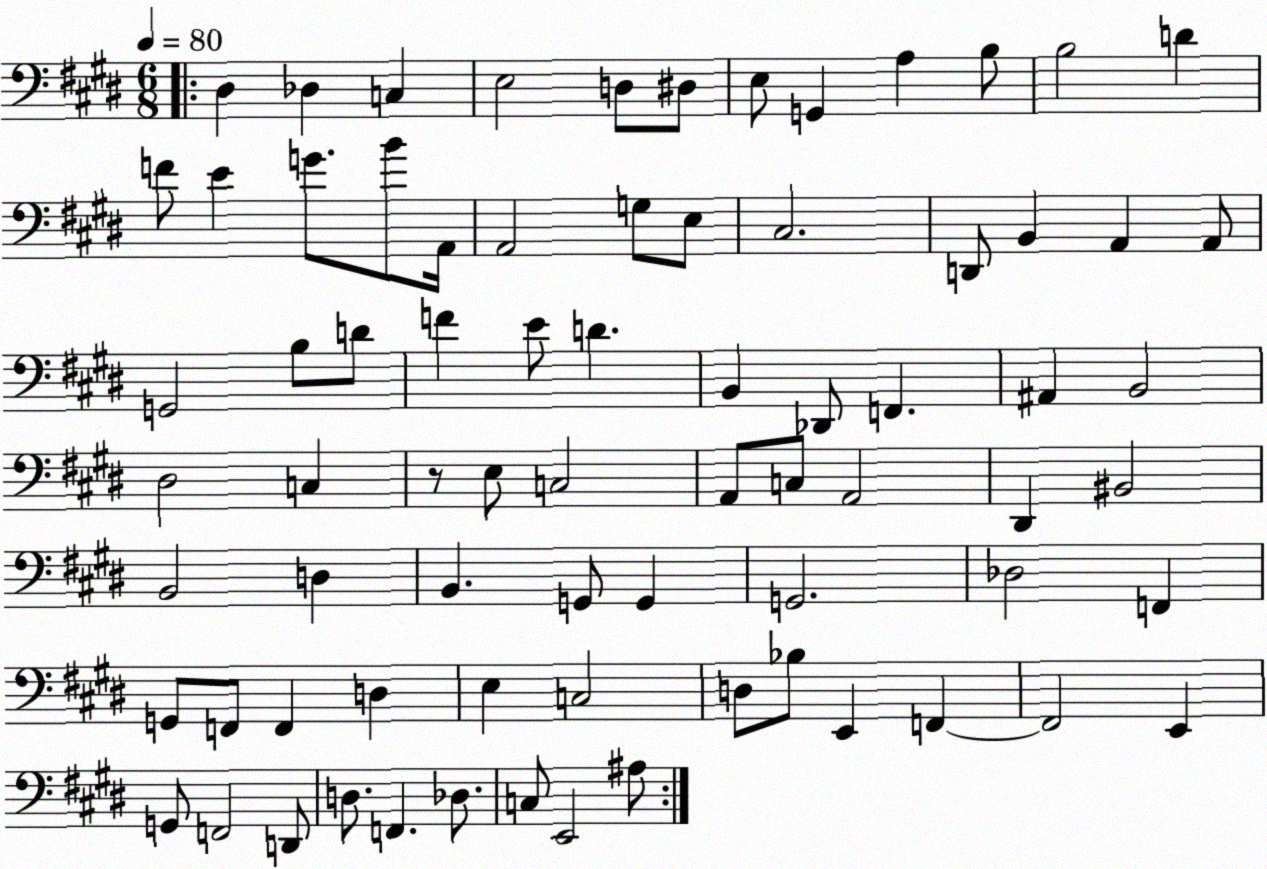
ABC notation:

X:1
T:
M:6/8
L:1/8
Q:1/4=80
K:E clef=bass
|: D,2 _D,2 =C,2 | E,4 =D, ^D, | E, =G,,2 A,2 B, | B,4 =D2 |
=F E2 =G3/2 B A,,/2 | A,,4 =G, E, | C,6 | =D,, B,,2 A,,2 A,, |
=G,,4 B, =D | =F2 E =D3 | B,,2 _D,, =F,,3 | ^A,,2 B,,4 |
D,4 =C,2 | z E, =C,4 | A,, =C, A,,4 | D,,2 ^B,,4 |
B,,4 =D,2 | B,,3 =G,, =G,,2 | =G,,6 | _D,4 =F,,2 |
=G,, =F,, =F,,2 =D,2 | E,2 =C,4 | =D, _B, E,,2 =F,,2- | =F,,4 E,,2 |
=G,, =F,,4 =D,, | =D,3/2 =F,,3 _D,3/2 | =C, E,,4 ^A, :|